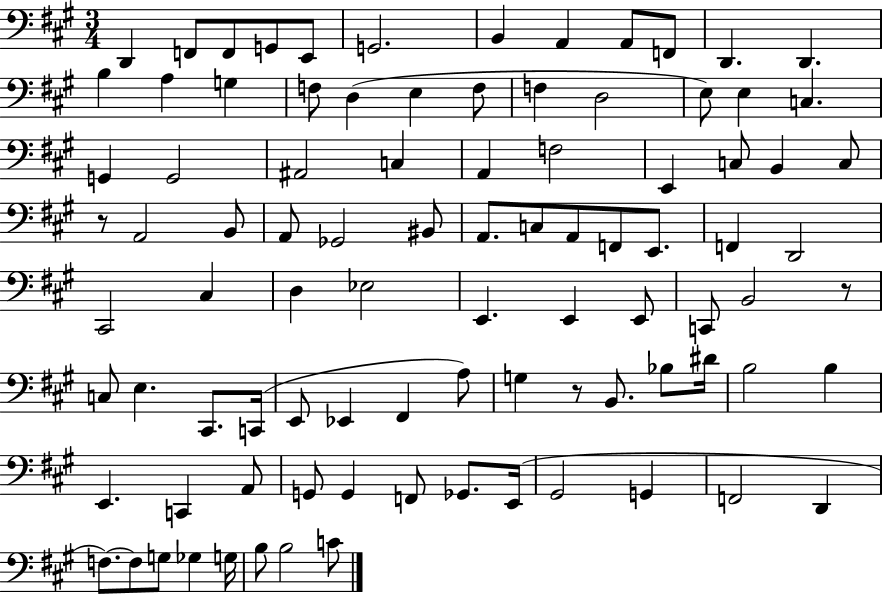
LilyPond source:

{
  \clef bass
  \numericTimeSignature
  \time 3/4
  \key a \major
  d,4 f,8 f,8 g,8 e,8 | g,2. | b,4 a,4 a,8 f,8 | d,4. d,4. | \break b4 a4 g4 | f8 d4( e4 f8 | f4 d2 | e8) e4 c4. | \break g,4 g,2 | ais,2 c4 | a,4 f2 | e,4 c8 b,4 c8 | \break r8 a,2 b,8 | a,8 ges,2 bis,8 | a,8. c8 a,8 f,8 e,8. | f,4 d,2 | \break cis,2 cis4 | d4 ees2 | e,4. e,4 e,8 | c,8 b,2 r8 | \break c8 e4. cis,8. c,16( | e,8 ees,4 fis,4 a8) | g4 r8 b,8. bes8 dis'16 | b2 b4 | \break e,4. c,4 a,8 | g,8 g,4 f,8 ges,8. e,16( | gis,2 g,4 | f,2 d,4 | \break f8.~) f8 g8 ges4 g16 | b8 b2 c'8 | \bar "|."
}